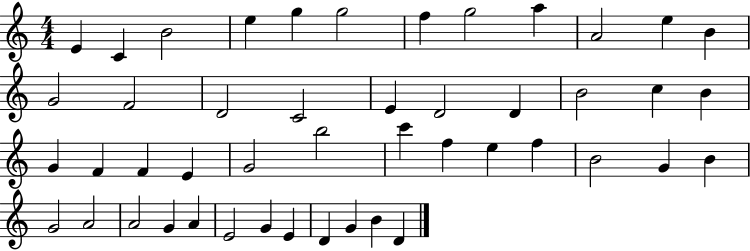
{
  \clef treble
  \numericTimeSignature
  \time 4/4
  \key c \major
  e'4 c'4 b'2 | e''4 g''4 g''2 | f''4 g''2 a''4 | a'2 e''4 b'4 | \break g'2 f'2 | d'2 c'2 | e'4 d'2 d'4 | b'2 c''4 b'4 | \break g'4 f'4 f'4 e'4 | g'2 b''2 | c'''4 f''4 e''4 f''4 | b'2 g'4 b'4 | \break g'2 a'2 | a'2 g'4 a'4 | e'2 g'4 e'4 | d'4 g'4 b'4 d'4 | \break \bar "|."
}